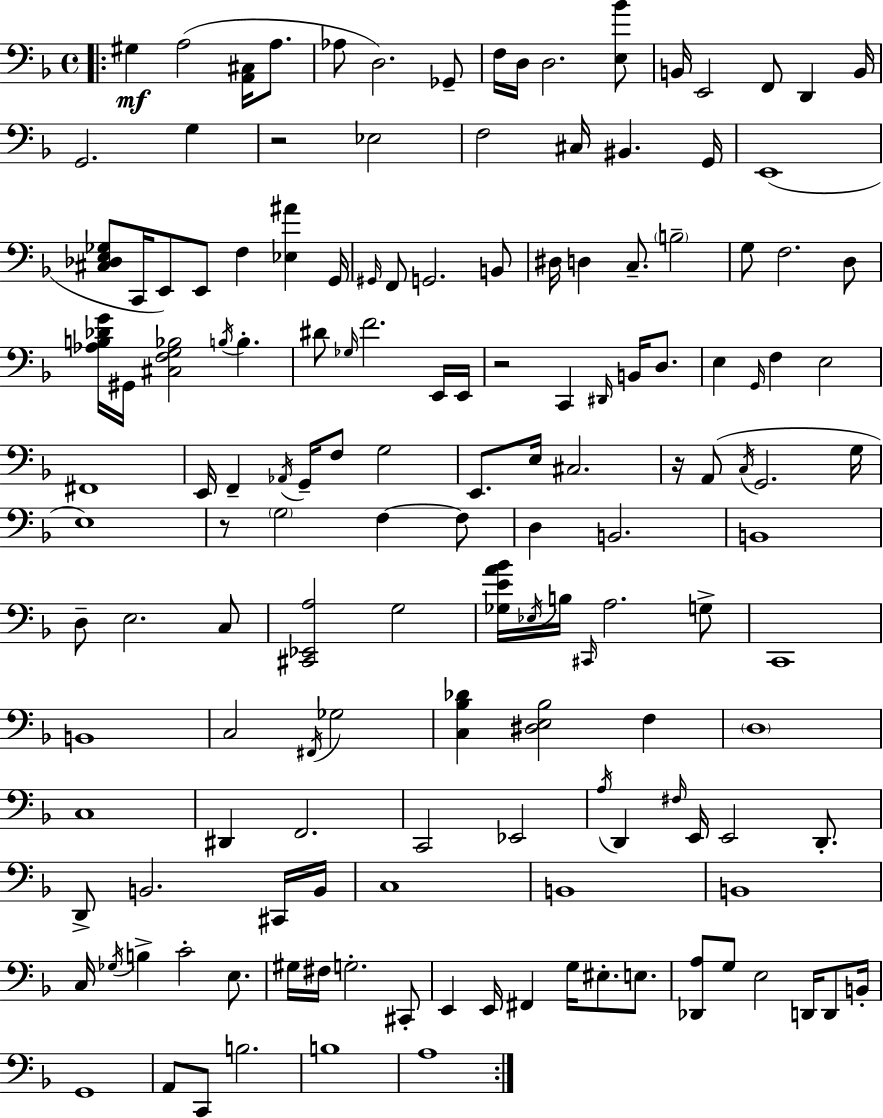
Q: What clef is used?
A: bass